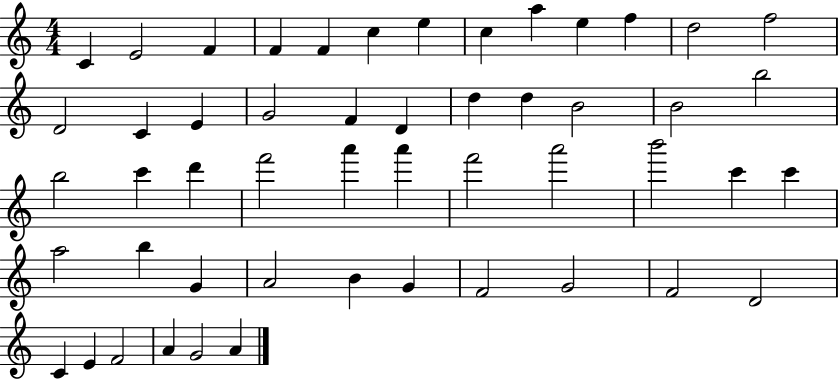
{
  \clef treble
  \numericTimeSignature
  \time 4/4
  \key c \major
  c'4 e'2 f'4 | f'4 f'4 c''4 e''4 | c''4 a''4 e''4 f''4 | d''2 f''2 | \break d'2 c'4 e'4 | g'2 f'4 d'4 | d''4 d''4 b'2 | b'2 b''2 | \break b''2 c'''4 d'''4 | f'''2 a'''4 a'''4 | f'''2 a'''2 | b'''2 c'''4 c'''4 | \break a''2 b''4 g'4 | a'2 b'4 g'4 | f'2 g'2 | f'2 d'2 | \break c'4 e'4 f'2 | a'4 g'2 a'4 | \bar "|."
}